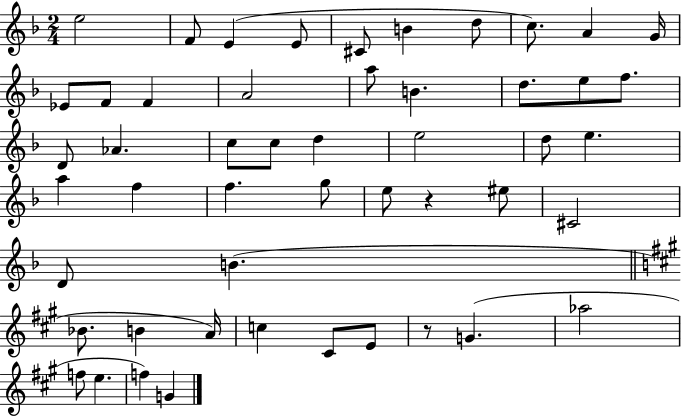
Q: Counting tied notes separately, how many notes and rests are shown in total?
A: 50